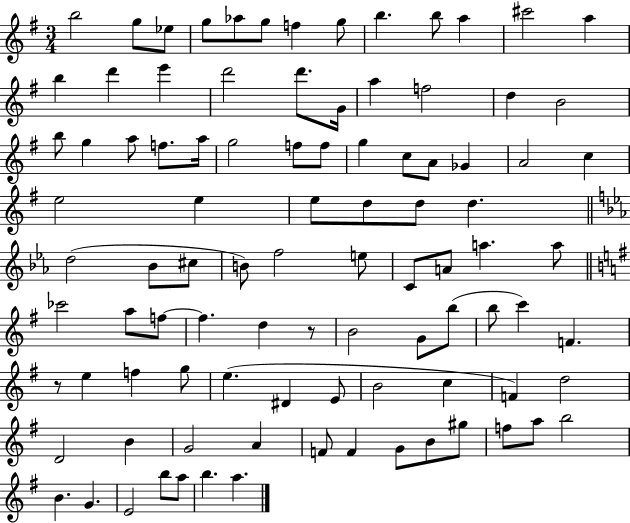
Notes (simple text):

B5/h G5/e Eb5/e G5/e Ab5/e G5/e F5/q G5/e B5/q. B5/e A5/q C#6/h A5/q B5/q D6/q E6/q D6/h D6/e. G4/s A5/q F5/h D5/q B4/h B5/e G5/q A5/e F5/e. A5/s G5/h F5/e F5/e G5/q C5/e A4/e Gb4/q A4/h C5/q E5/h E5/q E5/e D5/e D5/e D5/q. D5/h Bb4/e C#5/e B4/e F5/h E5/e C4/e A4/e A5/q. A5/e Cb6/h A5/e F5/e F5/q. D5/q R/e B4/h G4/e B5/e B5/e C6/q F4/q. R/e E5/q F5/q G5/e E5/q. D#4/q E4/e B4/h C5/q F4/q D5/h D4/h B4/q G4/h A4/q F4/e F4/q G4/e B4/e G#5/e F5/e A5/e B5/h B4/q. G4/q. E4/h B5/e A5/e B5/q. A5/q.